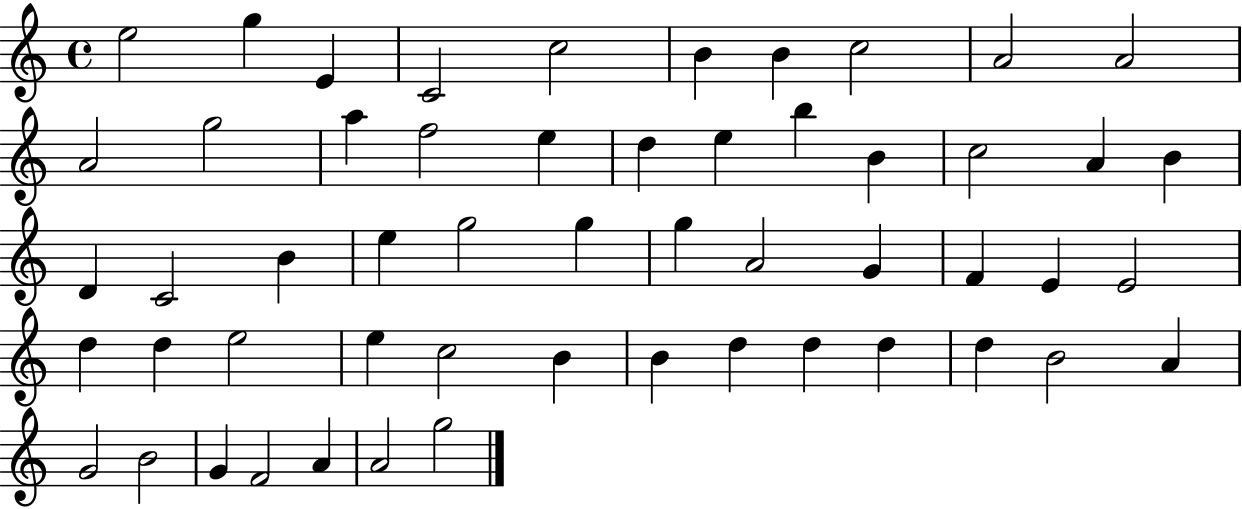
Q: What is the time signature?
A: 4/4